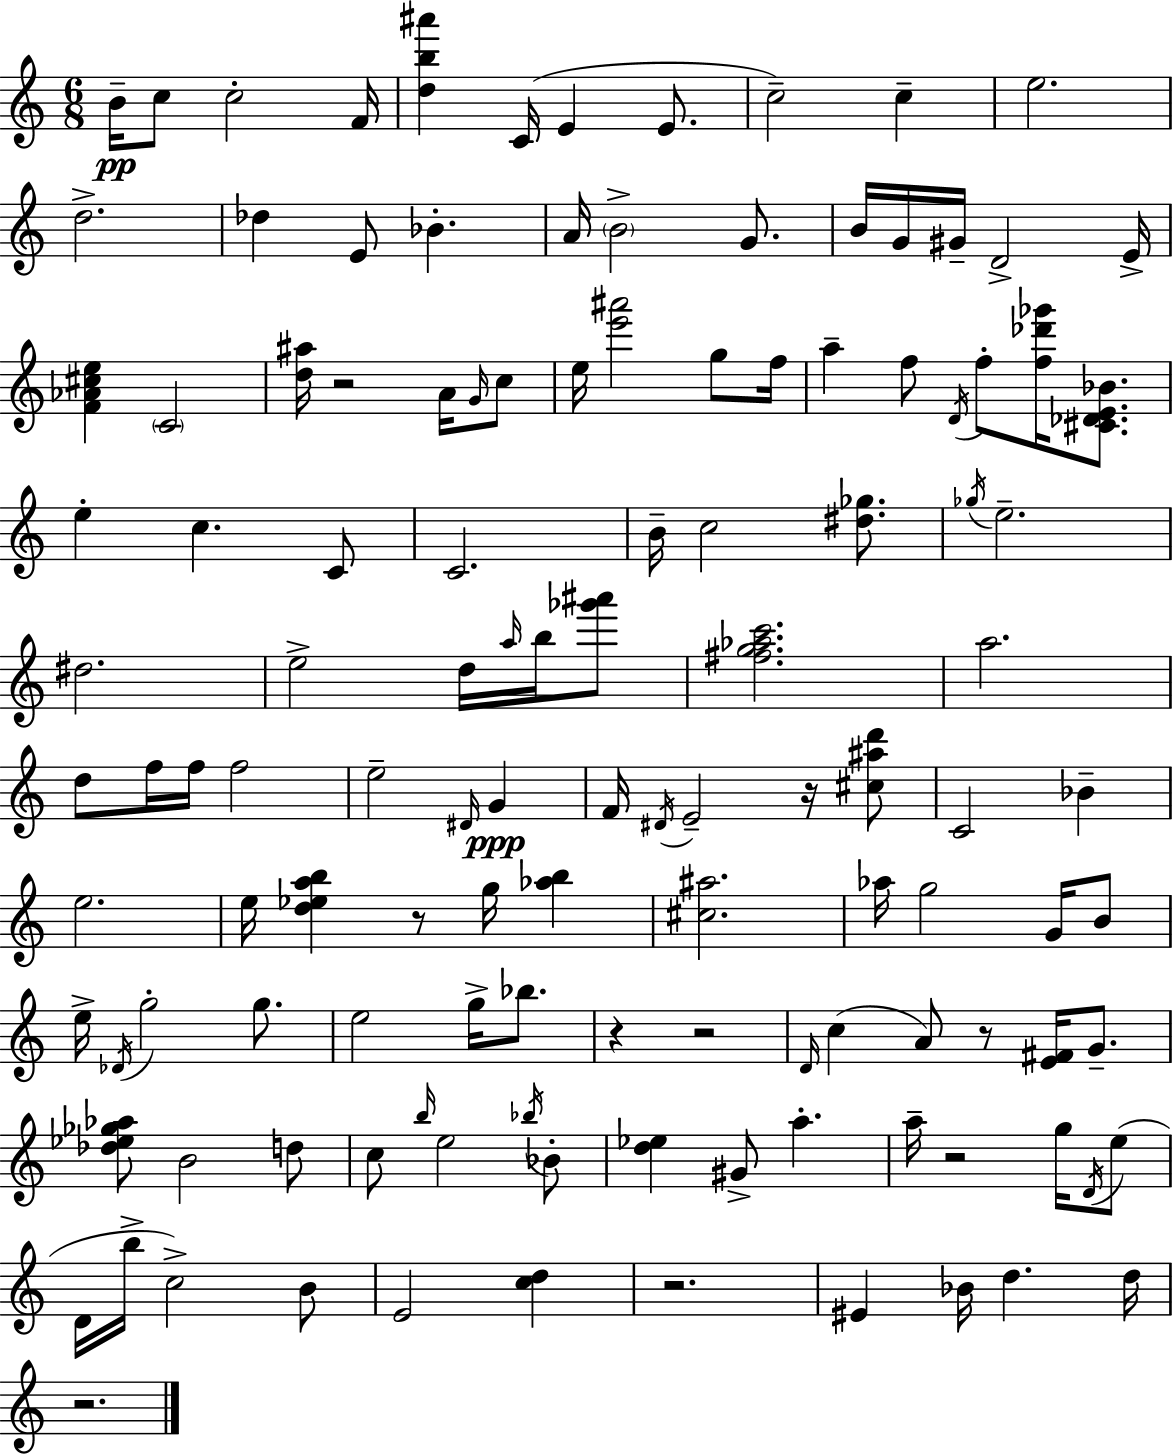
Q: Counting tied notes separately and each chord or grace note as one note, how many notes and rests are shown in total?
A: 125